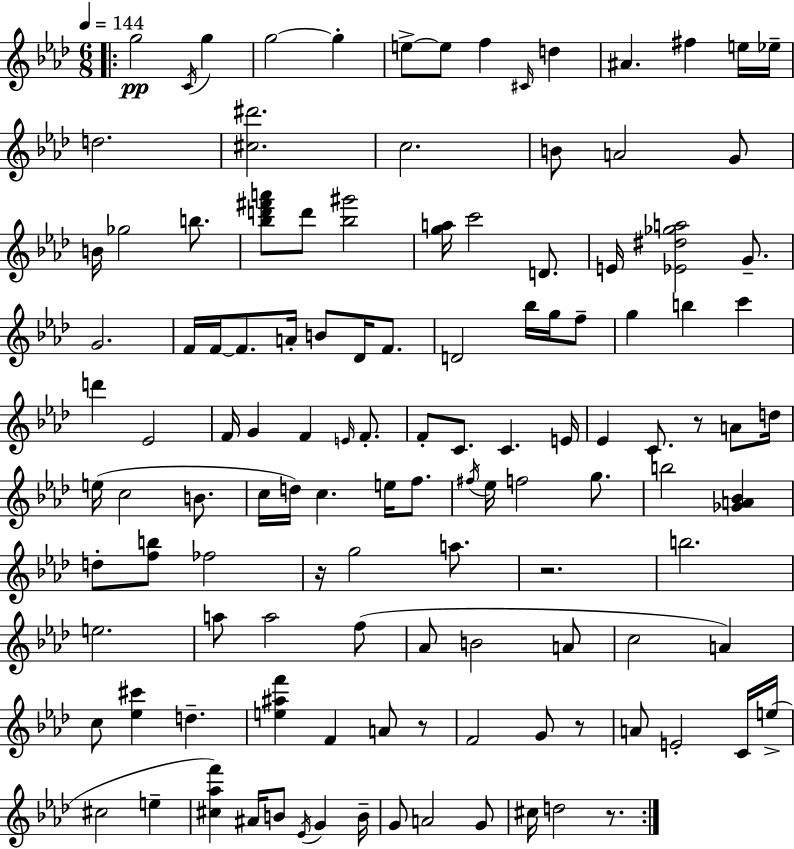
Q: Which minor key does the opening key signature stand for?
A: F minor